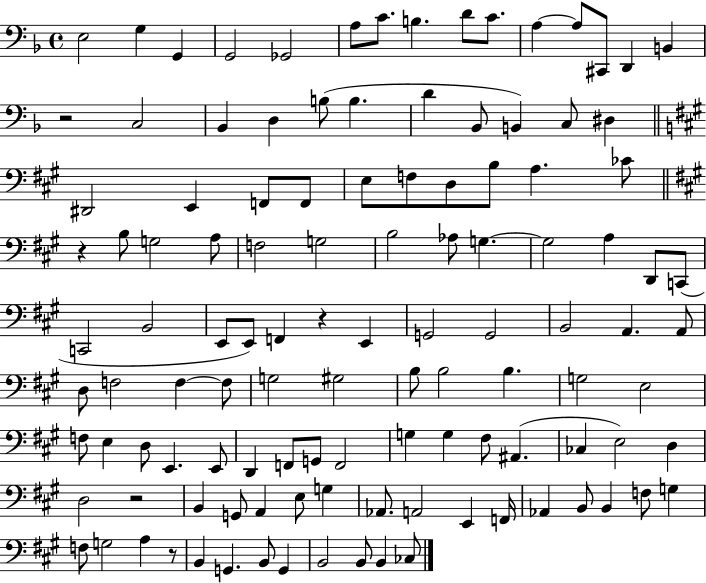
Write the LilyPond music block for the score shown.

{
  \clef bass
  \time 4/4
  \defaultTimeSignature
  \key f \major
  e2 g4 g,4 | g,2 ges,2 | a8 c'8. b4. d'8 c'8. | a4~ a8 cis,8 d,4 b,4 | \break r2 c2 | bes,4 d4 b8( b4. | d'4 bes,8 b,4) c8 dis4 | \bar "||" \break \key a \major dis,2 e,4 f,8 f,8 | e8 f8 d8 b8 a4. ces'8 | \bar "||" \break \key a \major r4 b8 g2 a8 | f2 g2 | b2 aes8 g4.~ | g2 a4 d,8 c,8( | \break c,2 b,2 | e,8 e,8) f,4 r4 e,4 | g,2 g,2 | b,2 a,4. a,8 | \break d8 f2 f4~ f8 | g2 gis2 | b8 b2 b4. | g2 e2 | \break f8 e4 d8 e,4. e,8 | d,4 f,8 g,8 f,2 | g4 g4 fis8 ais,4.( | ces4 e2) d4 | \break d2 r2 | b,4 g,8 a,4 e8 g4 | aes,8. a,2 e,4 f,16 | aes,4 b,8 b,4 f8 g4 | \break f8 g2 a4 r8 | b,4 g,4. b,8 g,4 | b,2 b,8 b,4 ces8 | \bar "|."
}